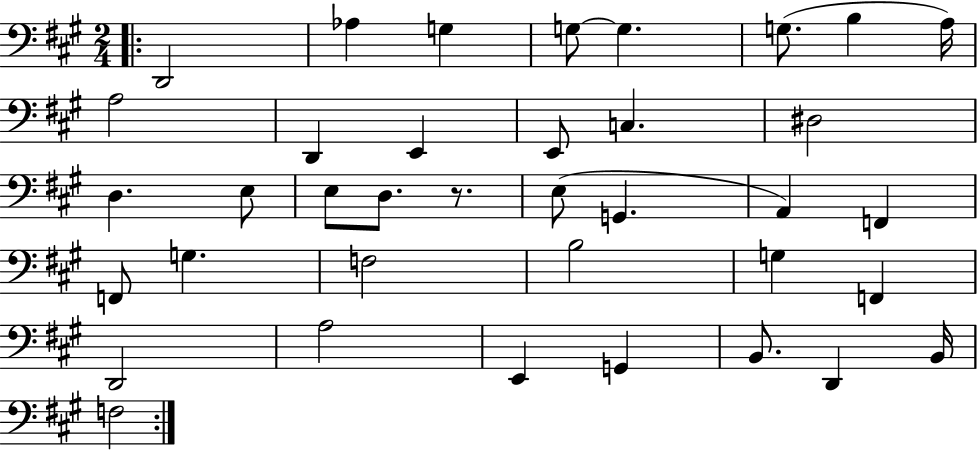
D2/h Ab3/q G3/q G3/e G3/q. G3/e. B3/q A3/s A3/h D2/q E2/q E2/e C3/q. D#3/h D3/q. E3/e E3/e D3/e. R/e. E3/e G2/q. A2/q F2/q F2/e G3/q. F3/h B3/h G3/q F2/q D2/h A3/h E2/q G2/q B2/e. D2/q B2/s F3/h